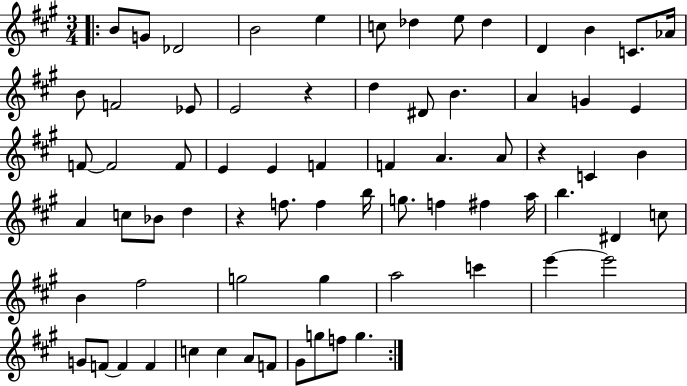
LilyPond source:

{
  \clef treble
  \numericTimeSignature
  \time 3/4
  \key a \major
  \repeat volta 2 { \bar ".|:" b'8 g'8 des'2 | b'2 e''4 | c''8 des''4 e''8 des''4 | d'4 b'4 c'8. aes'16 | \break b'8 f'2 ees'8 | e'2 r4 | d''4 dis'8 b'4. | a'4 g'4 e'4 | \break f'8~ f'2 f'8 | e'4 e'4 f'4 | f'4 a'4. a'8 | r4 c'4 b'4 | \break a'4 c''8 bes'8 d''4 | r4 f''8. f''4 b''16 | g''8. f''4 fis''4 a''16 | b''4. dis'4 c''8 | \break b'4 fis''2 | g''2 g''4 | a''2 c'''4 | e'''4~ e'''2 | \break g'8 f'8~ f'4 f'4 | c''4 c''4 a'8 f'8 | gis'8 g''8 f''8 g''4. | }
}